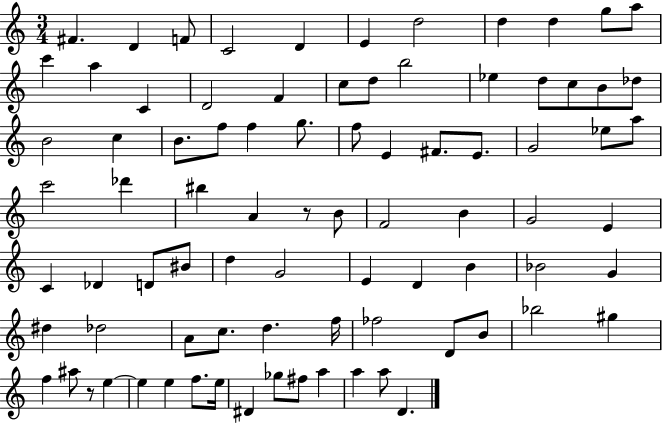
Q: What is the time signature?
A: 3/4